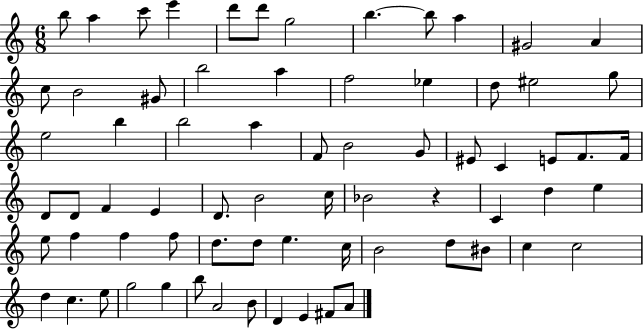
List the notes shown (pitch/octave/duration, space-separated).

B5/e A5/q C6/e E6/q D6/e D6/e G5/h B5/q. B5/e A5/q G#4/h A4/q C5/e B4/h G#4/e B5/h A5/q F5/h Eb5/q D5/e E#5/h G5/e E5/h B5/q B5/h A5/q F4/e B4/h G4/e E#4/e C4/q E4/e F4/e. F4/s D4/e D4/e F4/q E4/q D4/e. B4/h C5/s Bb4/h R/q C4/q D5/q E5/q E5/e F5/q F5/q F5/e D5/e. D5/e E5/q. C5/s B4/h D5/e B#4/e C5/q C5/h D5/q C5/q. E5/e G5/h G5/q B5/e A4/h B4/e D4/q E4/q F#4/e A4/e